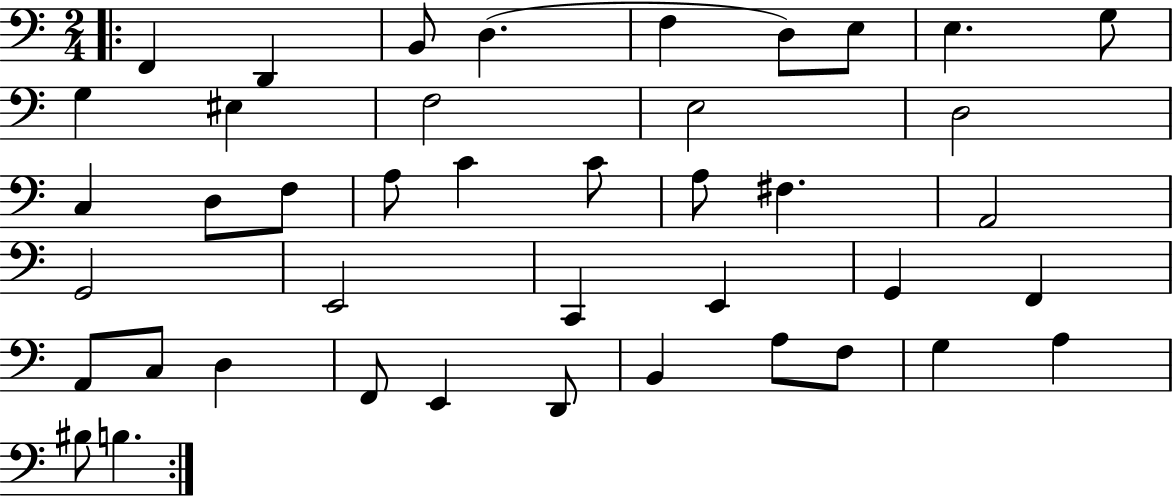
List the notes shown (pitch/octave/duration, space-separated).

F2/q D2/q B2/e D3/q. F3/q D3/e E3/e E3/q. G3/e G3/q E#3/q F3/h E3/h D3/h C3/q D3/e F3/e A3/e C4/q C4/e A3/e F#3/q. A2/h G2/h E2/h C2/q E2/q G2/q F2/q A2/e C3/e D3/q F2/e E2/q D2/e B2/q A3/e F3/e G3/q A3/q B#3/e B3/q.